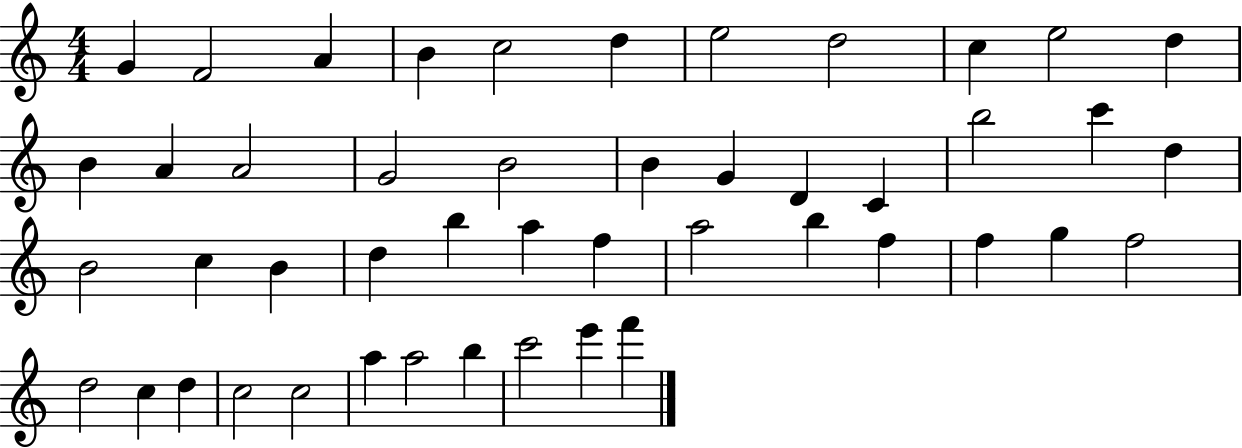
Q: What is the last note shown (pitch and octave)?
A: F6